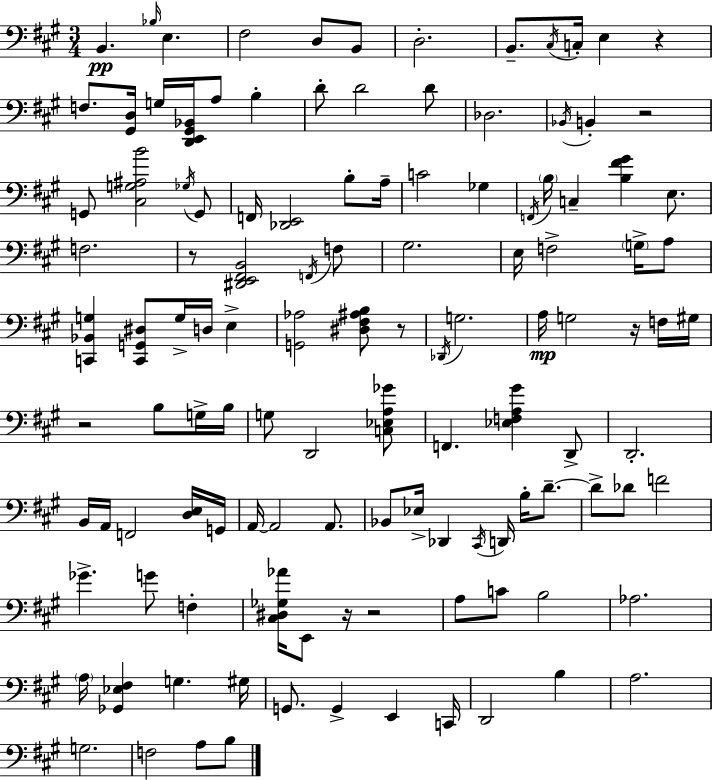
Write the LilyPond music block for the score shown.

{
  \clef bass
  \numericTimeSignature
  \time 3/4
  \key a \major
  b,4.\pp \grace { bes16 } e4. | fis2 d8 b,8 | d2.-. | b,8.-- \acciaccatura { cis16 } c16-. e4 r4 | \break f8. <gis, d>16 g16 <d, e, gis, bes,>16 a8 b4-. | d'8-. d'2 d'8 | des2. | \acciaccatura { bes,16 } b,4-. r2 | \break g,8 <cis g ais b'>2 \acciaccatura { ges16 } g,8 | f,16 <des, e,>2 b8-. a16-- | c'2 ges4 | \acciaccatura { f,16 } \parenthesize b16 c4-- <b fis' gis'>4 e8. | \break f2. | r8 <dis, e, fis, b,>2 \acciaccatura { f,16 } f8 | gis2. | e16 f2-> \parenthesize g16-> a8 | \break <c, bes, g>4 <c, g, dis>8 g16-> d16 e4-> | <g, aes>2 <dis fis ais b>8 r8 | \acciaccatura { des,16 } g2. | a16\mp g2 r16 f16 gis16 | \break r2 b8 g16-> b16 | g8 d,2 <c ees a ges'>8 | f,4. <ees f a gis'>4 d,8-> | d,2.-. | \break b,16 a,16 f,2 <d e>16 g,16 | a,16~ a,2 a,8. | bes,8 ees16-> des,4 \acciaccatura { cis,16 } d,16 b16-. d'8.--~ | d'8-> des'8 f'2 | \break ges'4.-> g'8 f4-. | <cis dis ges aes'>16 e,8 r16 r2 | a8 c'8 b2 | aes2. | \break \parenthesize a16 <ges, ees fis>4 g4. gis16 | g,8. g,4-> e,4 c,16 | d,2 b4 | a2. | \break g2. | f2 a8 b8 | \bar "|."
}